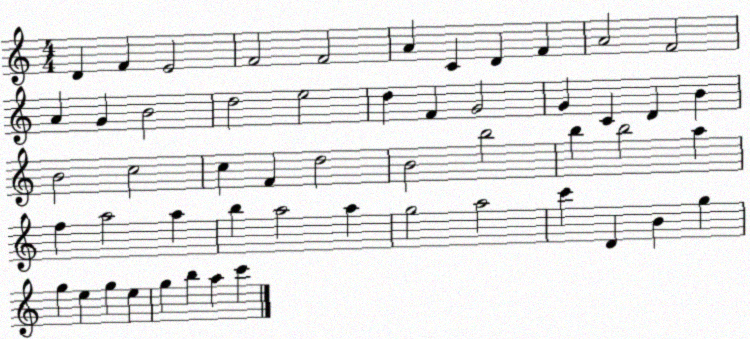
X:1
T:
M:4/4
L:1/8
K:C
D2 F2 E4 | F4 F4 | A2 C2 D2 F2 | A4 F4 |
A2 G2 B4 | d4 e4 | d2 F2 G4 | G2 C2 D2 B2 |
B4 c4 | c2 F2 d4 | B4 b4 | b2 b4 a2 |
f2 a4 a2 | b2 a4 a2 | g4 a4 | c'2 D2 B2 g2 |
g2 e2 g2 e2 | g2 b2 a2 c'2 |]